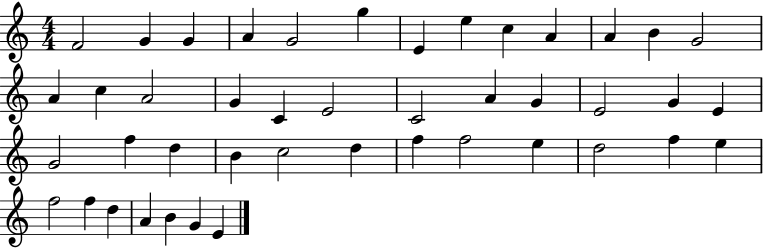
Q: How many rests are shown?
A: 0